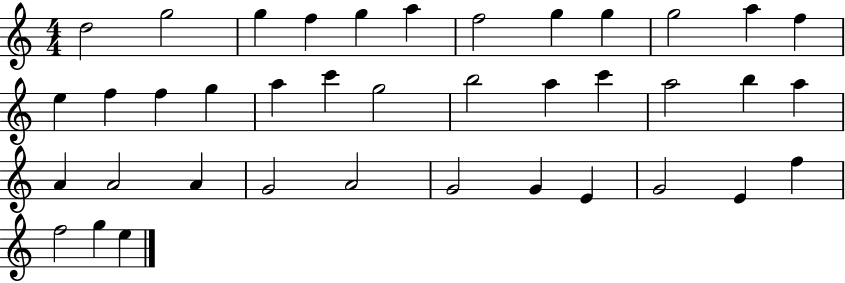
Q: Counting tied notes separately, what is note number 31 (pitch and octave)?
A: G4